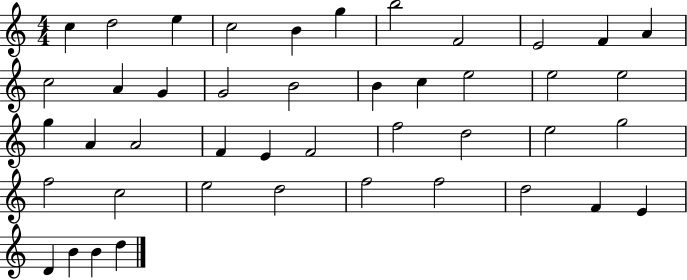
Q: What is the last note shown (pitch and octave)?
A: D5